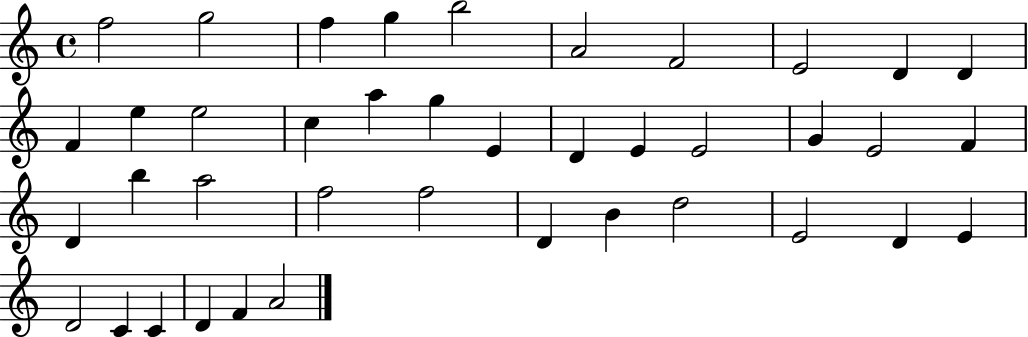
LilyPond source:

{
  \clef treble
  \time 4/4
  \defaultTimeSignature
  \key c \major
  f''2 g''2 | f''4 g''4 b''2 | a'2 f'2 | e'2 d'4 d'4 | \break f'4 e''4 e''2 | c''4 a''4 g''4 e'4 | d'4 e'4 e'2 | g'4 e'2 f'4 | \break d'4 b''4 a''2 | f''2 f''2 | d'4 b'4 d''2 | e'2 d'4 e'4 | \break d'2 c'4 c'4 | d'4 f'4 a'2 | \bar "|."
}